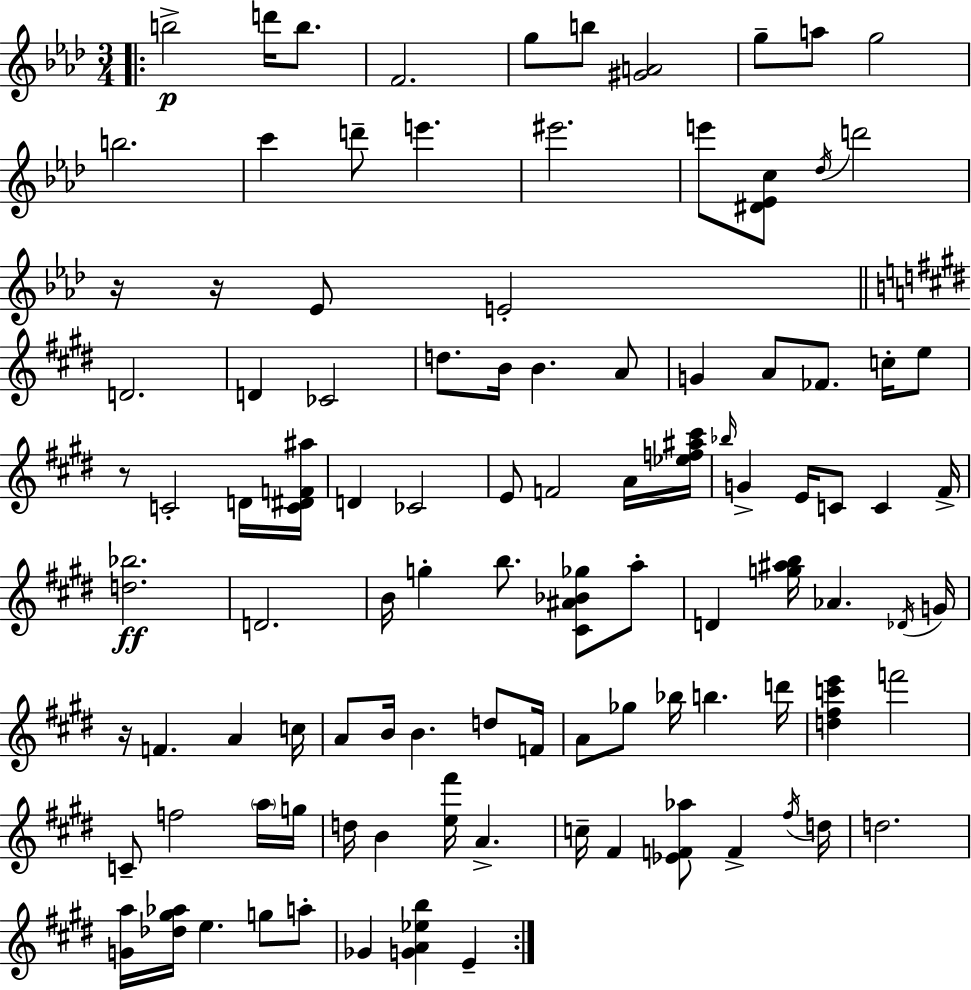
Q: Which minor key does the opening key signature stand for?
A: F minor